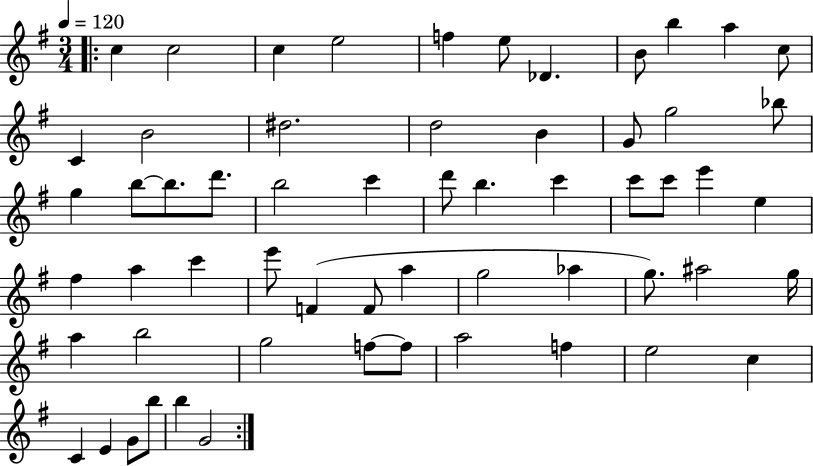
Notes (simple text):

C5/q C5/h C5/q E5/h F5/q E5/e Db4/q. B4/e B5/q A5/q C5/e C4/q B4/h D#5/h. D5/h B4/q G4/e G5/h Bb5/e G5/q B5/e B5/e. D6/e. B5/h C6/q D6/e B5/q. C6/q C6/e C6/e E6/q E5/q F#5/q A5/q C6/q E6/e F4/q F4/e A5/q G5/h Ab5/q G5/e. A#5/h G5/s A5/q B5/h G5/h F5/e F5/e A5/h F5/q E5/h C5/q C4/q E4/q G4/e B5/e B5/q G4/h